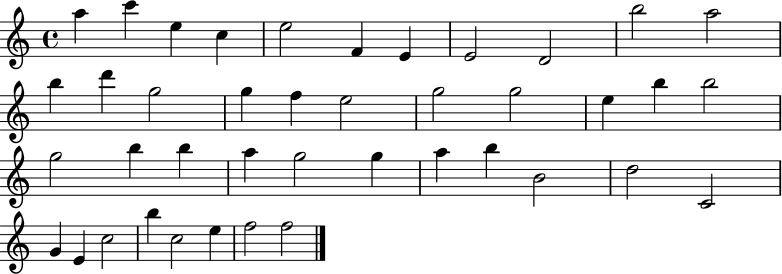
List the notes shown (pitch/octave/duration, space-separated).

A5/q C6/q E5/q C5/q E5/h F4/q E4/q E4/h D4/h B5/h A5/h B5/q D6/q G5/h G5/q F5/q E5/h G5/h G5/h E5/q B5/q B5/h G5/h B5/q B5/q A5/q G5/h G5/q A5/q B5/q B4/h D5/h C4/h G4/q E4/q C5/h B5/q C5/h E5/q F5/h F5/h